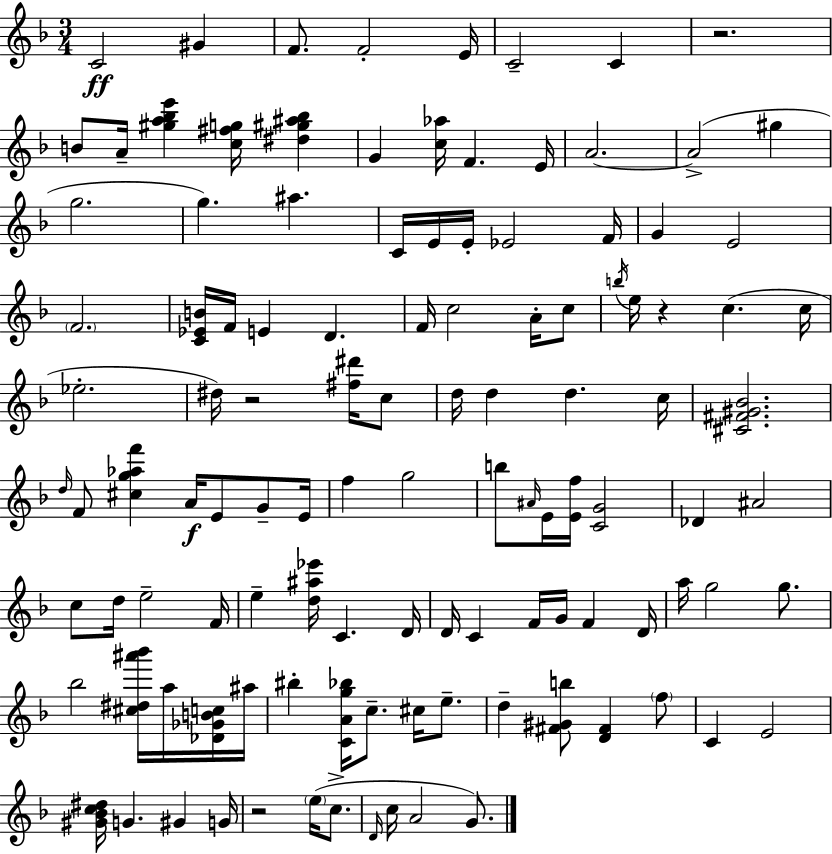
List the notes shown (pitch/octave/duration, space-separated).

C4/h G#4/q F4/e. F4/h E4/s C4/h C4/q R/h. B4/e A4/s [G#5,A5,Bb5,E6]/q [C5,F#5,G5]/s [D#5,G#5,A#5,Bb5]/q G4/q [C5,Ab5]/s F4/q. E4/s A4/h. A4/h G#5/q G5/h. G5/q. A#5/q. C4/s E4/s E4/s Eb4/h F4/s G4/q E4/h F4/h. [C4,Eb4,B4]/s F4/s E4/q D4/q. F4/s C5/h A4/s C5/e {B5/s} E5/s R/q C5/q. C5/s Eb5/h. D#5/s R/h [F#5,D#6]/s C5/e D5/s D5/q D5/q. C5/s [C#4,F#4,G#4,Bb4]/h. {D5/s} F4/e [C#5,G5,Ab5,F6]/q A4/s E4/e G4/e E4/s F5/q G5/h B5/e {A#4/s} E4/s [E4,F5]/s [C4,G4]/h Db4/q A#4/h C5/e D5/s E5/h F4/s E5/q [D5,A#5,Eb6]/s C4/q. D4/s D4/s C4/q F4/s G4/s F4/q D4/s A5/s G5/h G5/e. Bb5/h [C#5,D#5,A#6,Bb6]/s A5/s [Db4,Gb4,B4,C5]/s A#5/s B#5/q [C4,A4,G5,Bb5]/s C5/e. C#5/s E5/e. D5/q [F#4,G#4,B5]/e [D4,F#4]/q F5/e C4/q E4/h [G#4,Bb4,C5,D#5]/s G4/q. G#4/q G4/s R/h E5/s C5/e. {D4/s} C5/s A4/h G4/e.